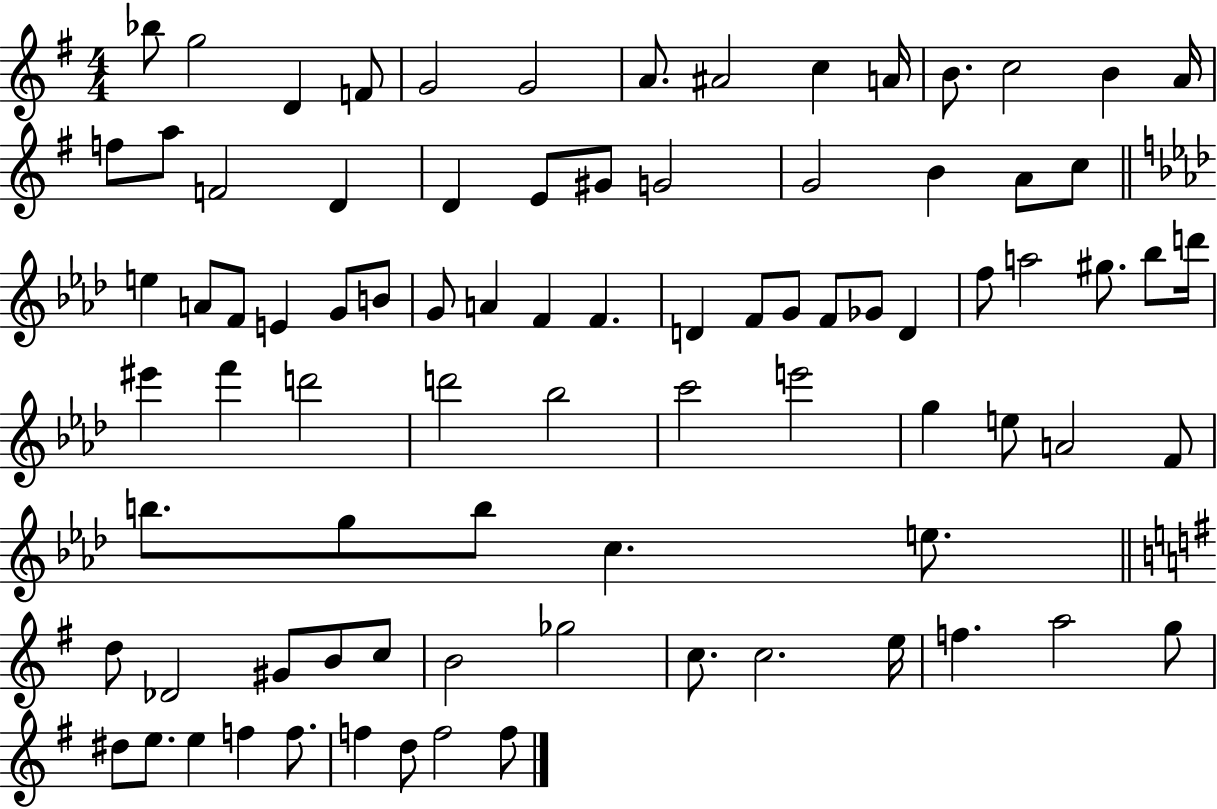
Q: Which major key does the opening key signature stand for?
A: G major